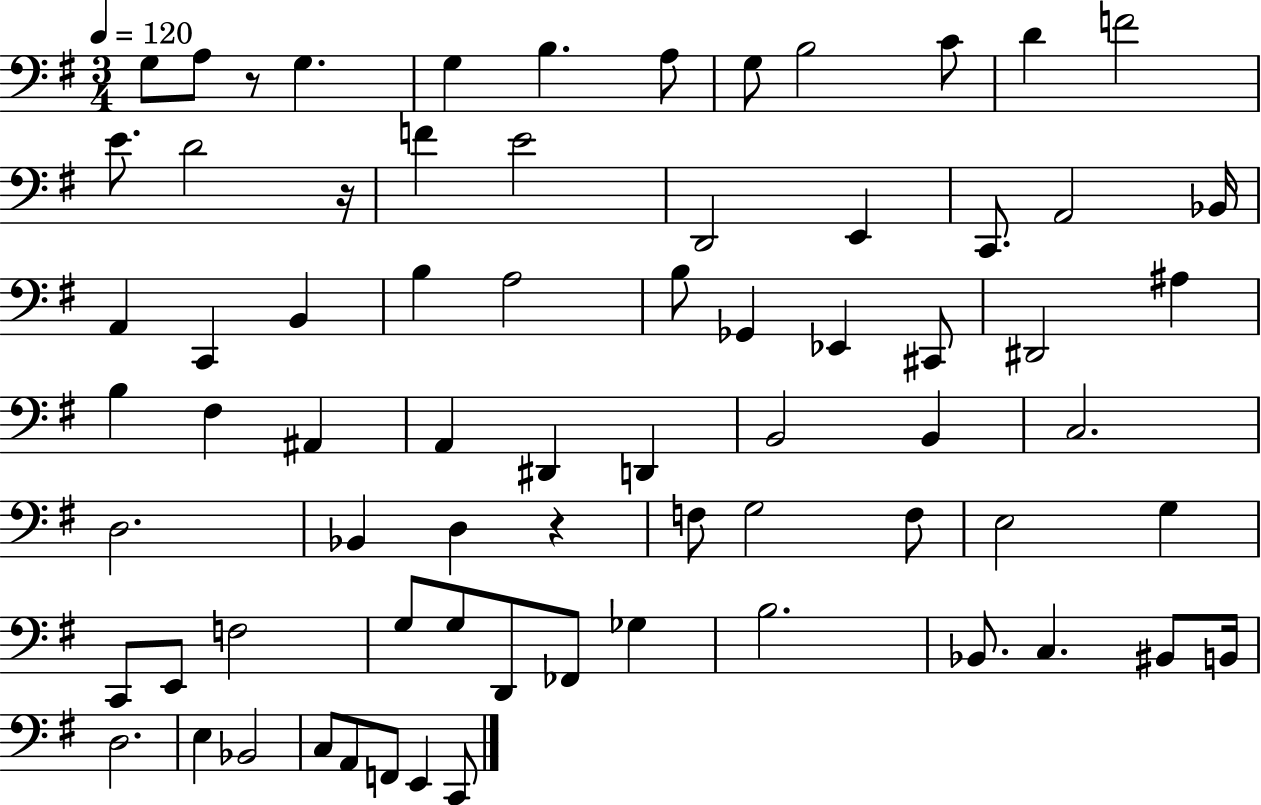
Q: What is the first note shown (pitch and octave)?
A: G3